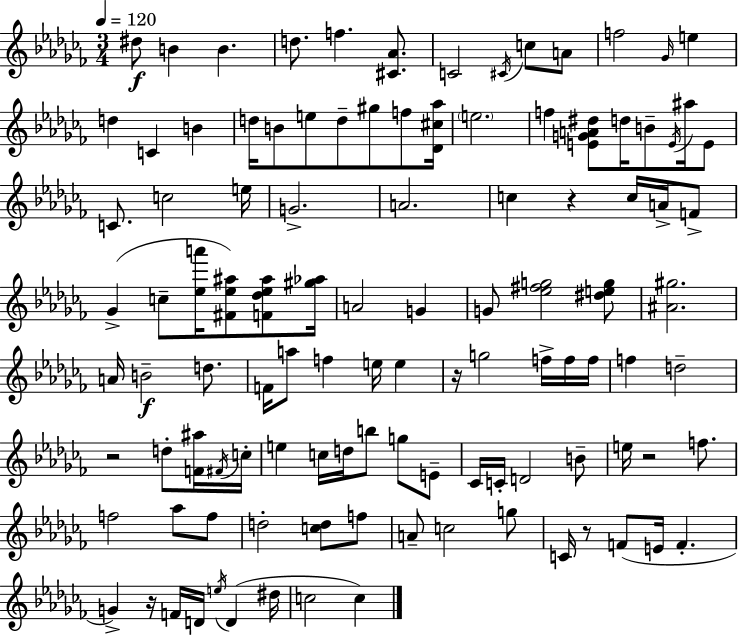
D#5/e B4/q B4/q. D5/e. F5/q. [C#4,Ab4]/e. C4/h {C#4/s} C5/e A4/e F5/h {Gb4/s} E5/q D5/q C4/q B4/q D5/s B4/e E5/e D5/e G#5/e F5/e [Db4,C#5,Ab5]/s E5/h. F5/q [E4,G4,A4,D#5]/e D5/s B4/e {E4/s} A#5/s E4/e C4/e. C5/h E5/s G4/h. A4/h. C5/q R/q C5/s A4/s F4/e Gb4/q C5/e [Eb5,A6]/s [F#4,Eb5,A#5]/e [F4,Db5,Eb5,A#5]/e [G#5,Ab5]/s A4/h G4/q G4/e [Eb5,F#5,G5]/h [D#5,E5,G5]/e [A#4,G#5]/h. A4/s B4/h D5/e. F4/s A5/e F5/q E5/s E5/q R/s G5/h F5/s F5/s F5/s F5/q D5/h R/h D5/e [F4,A#5]/s {F#4/s} C5/s E5/q C5/s D5/s B5/e G5/e E4/e Cb4/s C4/s D4/h B4/e E5/s R/h F5/e. F5/h Ab5/e F5/e D5/h [C5,D5]/e F5/e A4/e C5/h G5/e C4/s R/e F4/e E4/s F4/q. G4/q R/s F4/s D4/s {E5/s} D4/q D#5/s C5/h C5/q